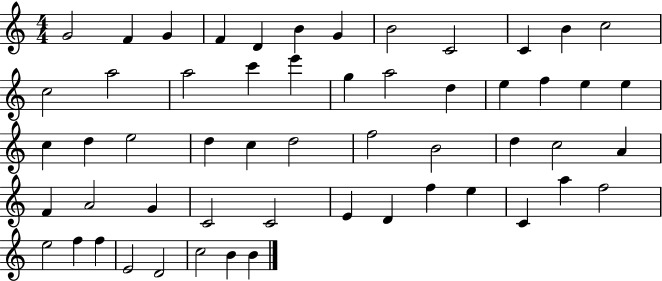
G4/h F4/q G4/q F4/q D4/q B4/q G4/q B4/h C4/h C4/q B4/q C5/h C5/h A5/h A5/h C6/q E6/q G5/q A5/h D5/q E5/q F5/q E5/q E5/q C5/q D5/q E5/h D5/q C5/q D5/h F5/h B4/h D5/q C5/h A4/q F4/q A4/h G4/q C4/h C4/h E4/q D4/q F5/q E5/q C4/q A5/q F5/h E5/h F5/q F5/q E4/h D4/h C5/h B4/q B4/q